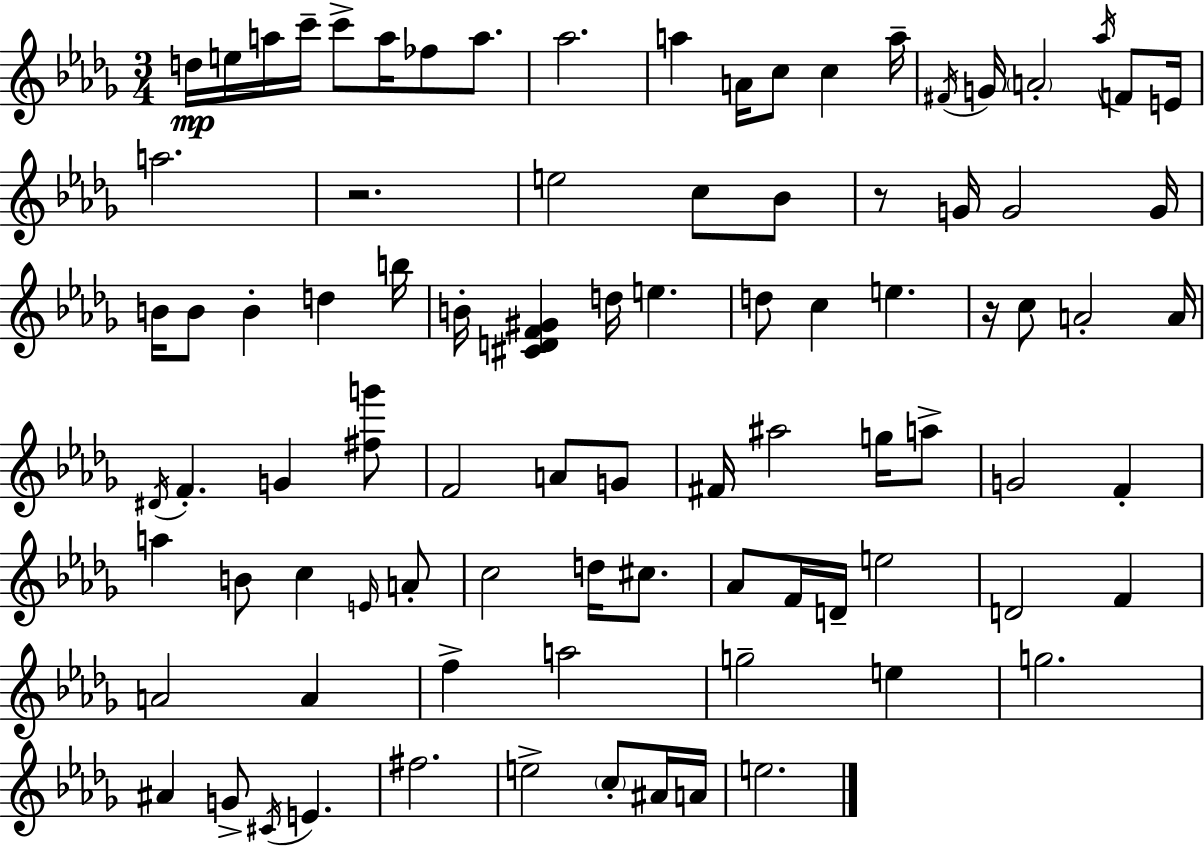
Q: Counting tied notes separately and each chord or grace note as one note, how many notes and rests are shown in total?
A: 89